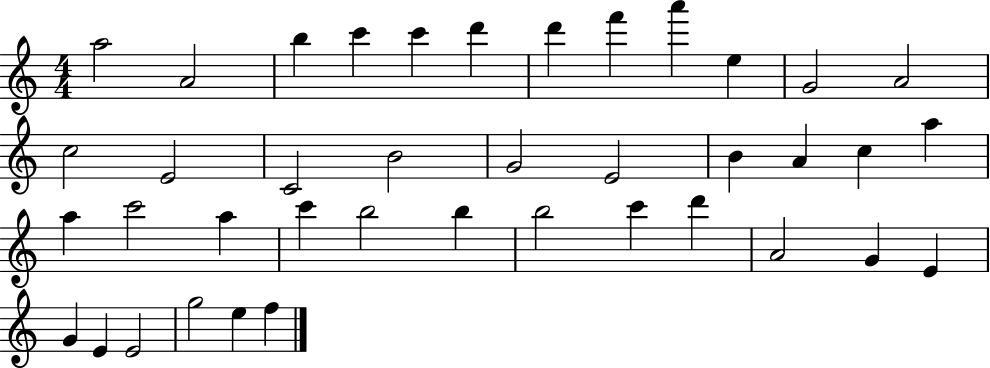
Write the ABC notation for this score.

X:1
T:
M:4/4
L:1/8
K:C
a4 A4 | b2 c'2 c'2 d'2 | d'2 f'2 a'2 e2 | G4 A4 |
c4 E4 | C4 B4 | G4 E4 | B2 A2 c2 a2 |
a2 c'4 a2 | c'2 b4 b2 | b4 c'2 d'2 | A4 G2 E2 |
G2 E2 E4 | g4 e2 f2 |]